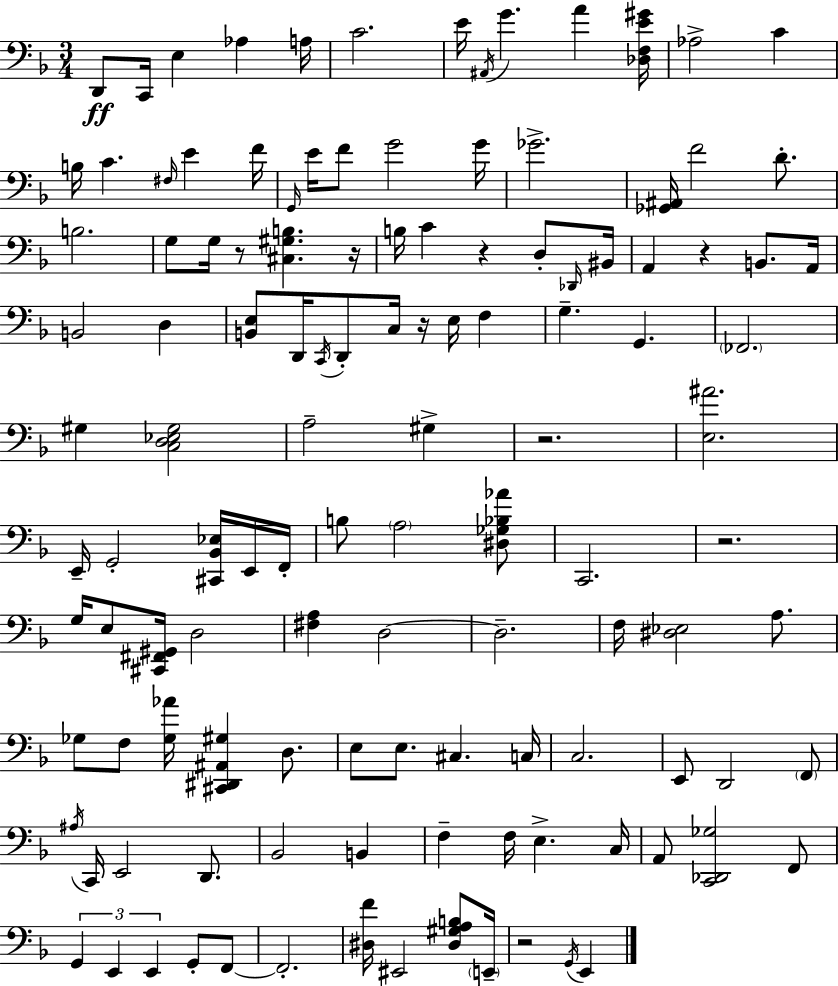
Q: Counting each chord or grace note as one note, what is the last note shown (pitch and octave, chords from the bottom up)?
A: E2